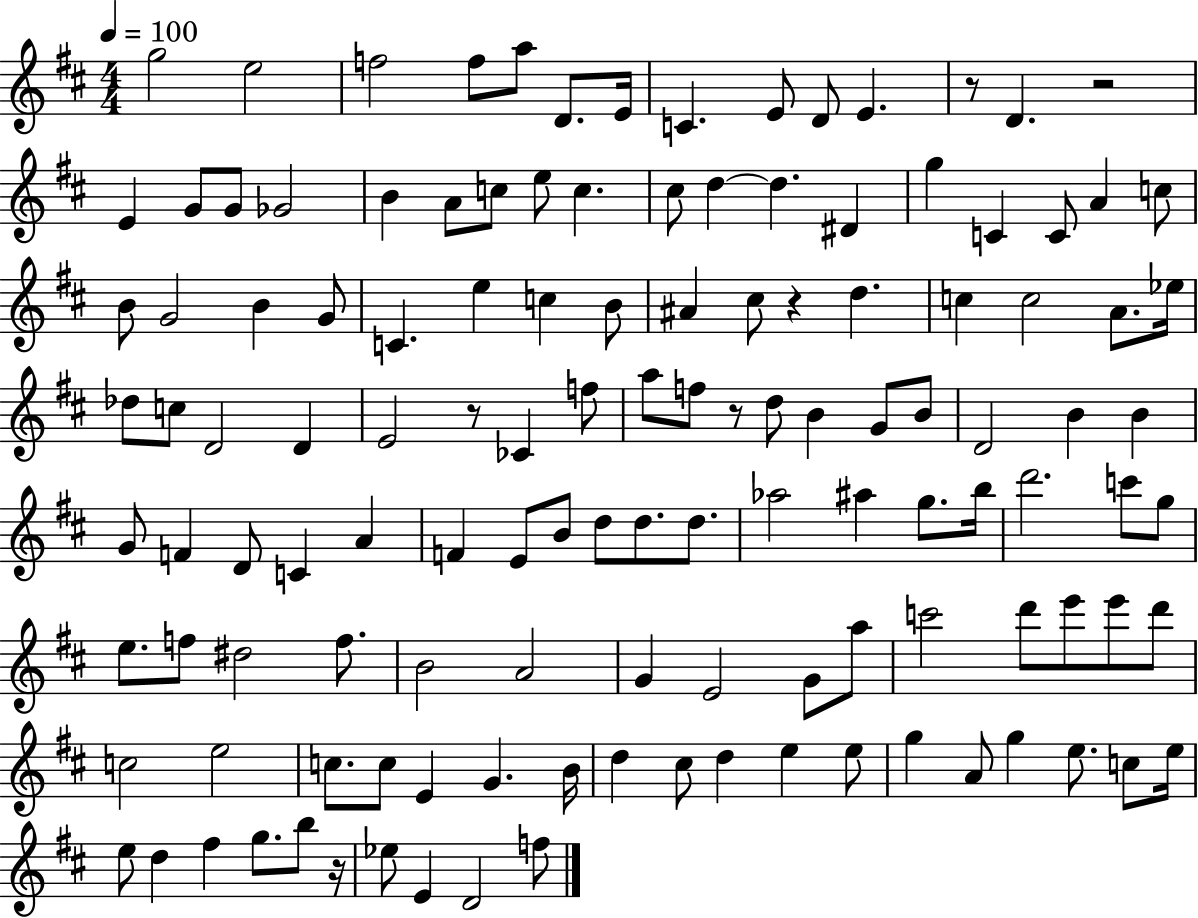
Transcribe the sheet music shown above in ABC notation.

X:1
T:
M:4/4
L:1/8
Q:1/4=100
K:D
g4 e4 | =f4 =f a D3/2 E/2 | =C3 E D E3 | z D3 z4 |
E2 G G _G4 | B2 A =c e =c3 | c d2- d3 ^D2 | g2 =C2 =C A2 =c |
B G4 B2 G | =C3 e2 =c2 B | ^A2 c z2 d3 | =c2 =c4 A3/2 _e/2 |
_d =c =D4 =D2 | E4 z _C2 =f | a =f z d B2 G B | D4 B2 B2 |
G =F2 D =C2 A2 | =F2 E B d d3/2 d3/2 | _a4 ^a2 g3/2 b/2 | d'6 =c' g |
e3/2 =f ^d4 =f3/2 | B4 A4 | G2 E4 G a | =c'4 d' e' e' d' |
=c4 e4 | =c3/2 =c E2 G3 B/2 | d2 c d2 e2 e | g2 A g2 e3/2 =c e/2 |
e d2 f2 g3/2 b z/2 | _e =E2 D4 =f |]